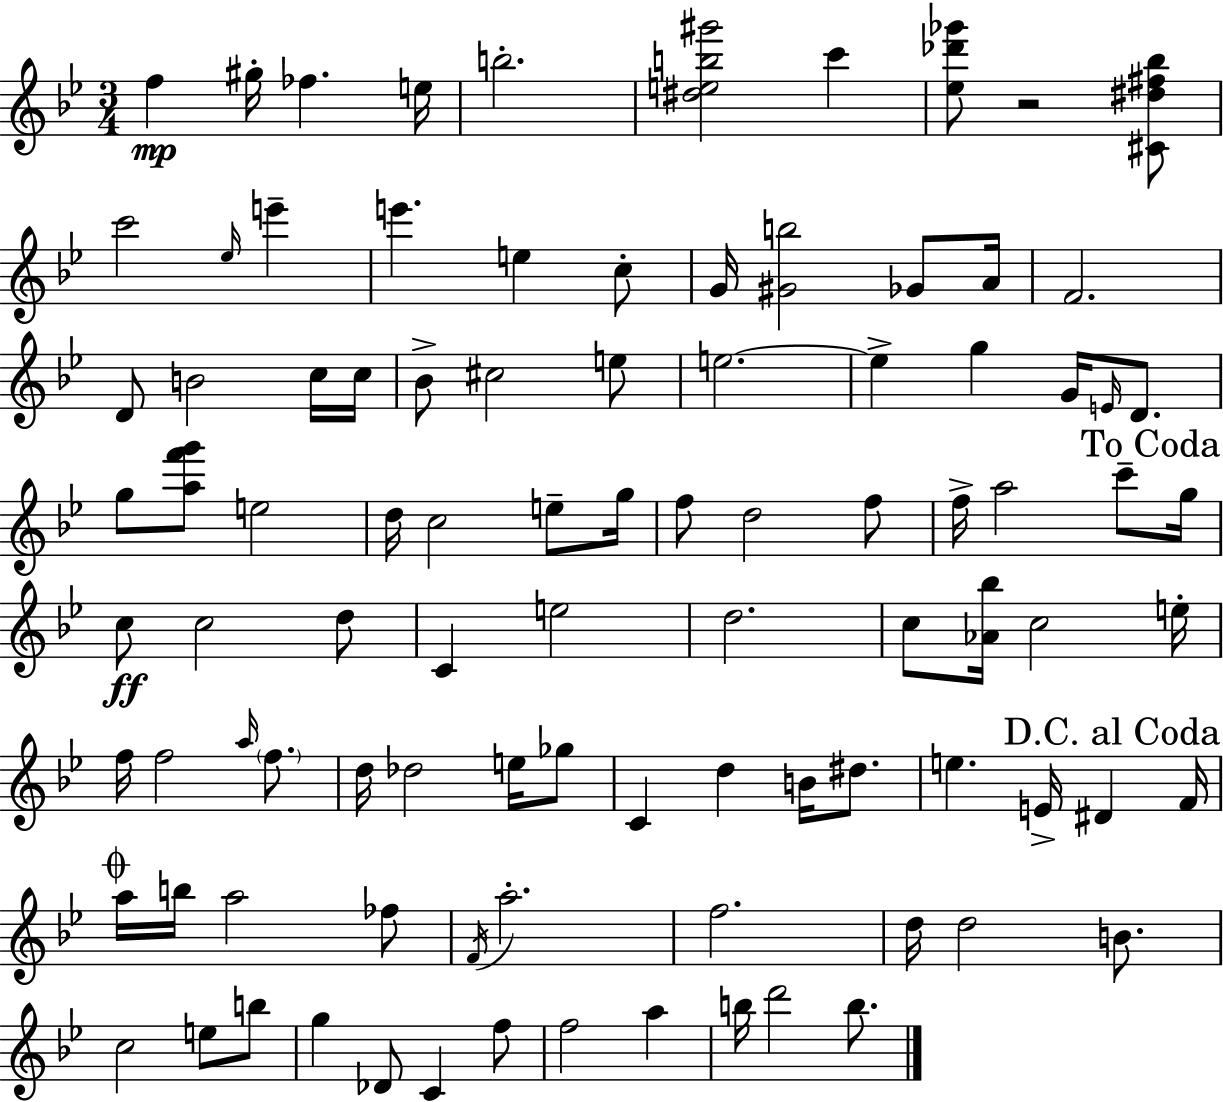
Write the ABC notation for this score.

X:1
T:
M:3/4
L:1/8
K:Bb
!mp!f2 .^g/2 _f3 =e/2 | .=b6 | [^d=e=b^g']4 c'2 | [e_d'_g'] z4 [^C^d^fb] |
c'4 {e/2} !tenuto!=e'2 | =e'3 =e2 .c | G/2 [^G=b]4 _G A/2 | F6 |
D =B4 c/2 c/2 | !accent!B ^c4 =e | =e6- | !accent!=e2 g2 G/2 {=E/2} D3/2 |
g [af'g'] =e4 | d/2 c4 !tenuto!=e g/2 | f d4 f | !accent!f/2 a4 !tenuto!c' g/2 "^To Coda"|
!ff!c c4 d | C2 =e4 | d6 | c [_Ab]/2 c4 .=e/2 |
f/2 f4 {a/2} f3/2 | d/2 _d4 =e/2 _g | C2 d2 =B/2 ^d3/2 | =e3 !accent!=E/2 ^D2 F/2 "^D.C. al Coda"|
!coda!a/2 =b/2 a4 _f | {/F/2} .a6 | f6 | d/2 d4 =B3/2 |
c4 =e =b | g2 _D C2 f | f4 a2 | =b/2 d'4 =b3/2 |]